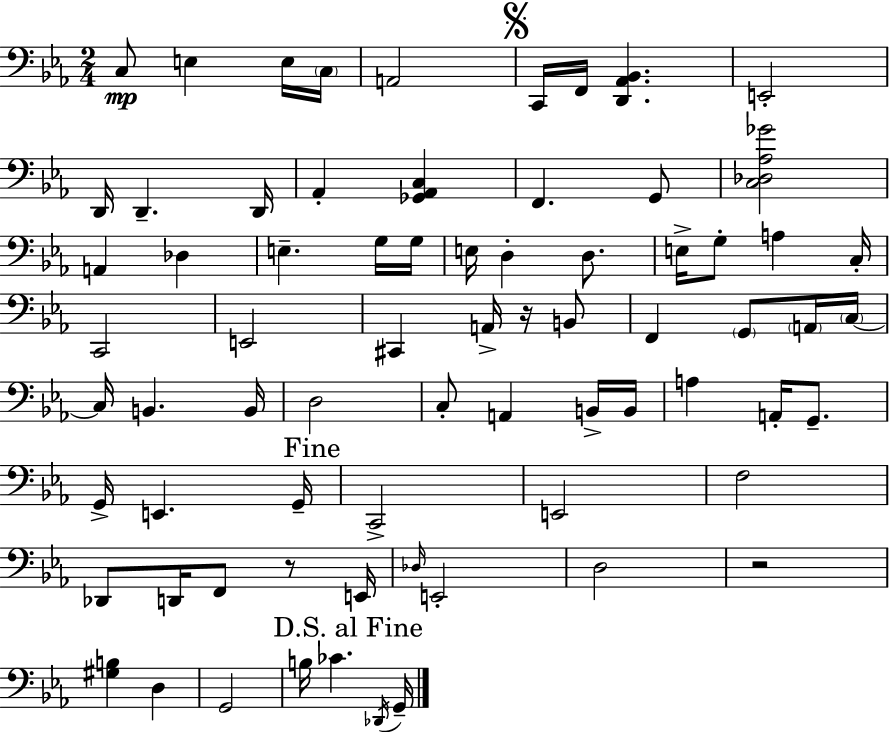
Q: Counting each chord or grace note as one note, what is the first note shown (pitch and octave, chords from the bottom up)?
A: C3